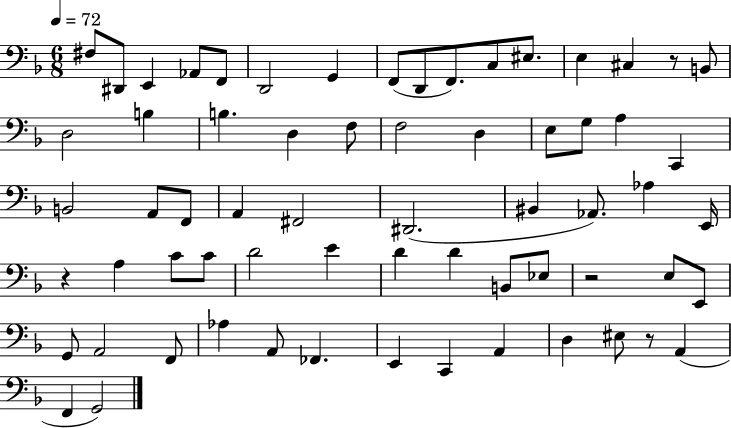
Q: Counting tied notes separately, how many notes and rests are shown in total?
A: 65